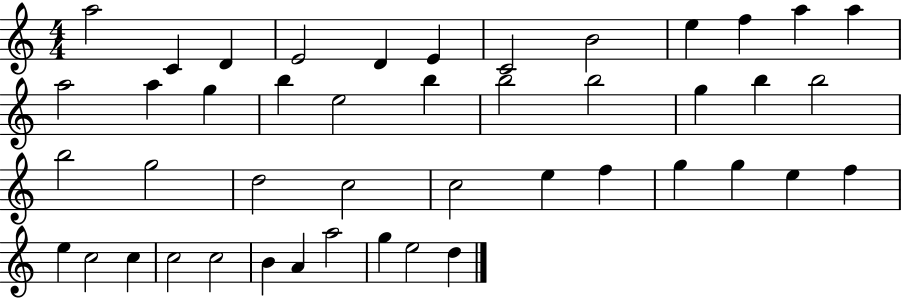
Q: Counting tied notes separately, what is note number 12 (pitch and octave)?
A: A5